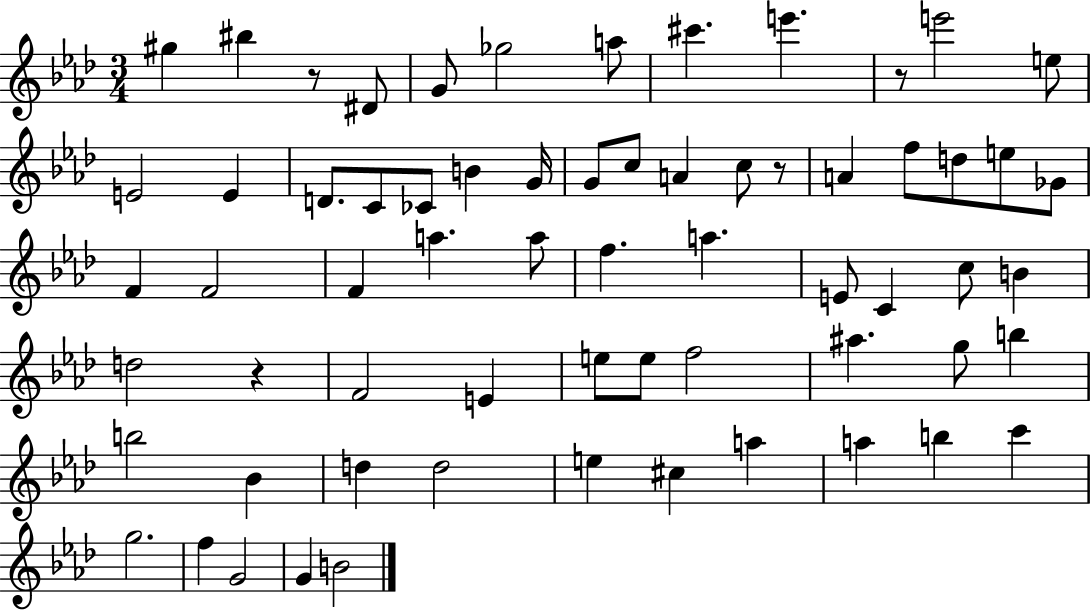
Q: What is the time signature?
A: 3/4